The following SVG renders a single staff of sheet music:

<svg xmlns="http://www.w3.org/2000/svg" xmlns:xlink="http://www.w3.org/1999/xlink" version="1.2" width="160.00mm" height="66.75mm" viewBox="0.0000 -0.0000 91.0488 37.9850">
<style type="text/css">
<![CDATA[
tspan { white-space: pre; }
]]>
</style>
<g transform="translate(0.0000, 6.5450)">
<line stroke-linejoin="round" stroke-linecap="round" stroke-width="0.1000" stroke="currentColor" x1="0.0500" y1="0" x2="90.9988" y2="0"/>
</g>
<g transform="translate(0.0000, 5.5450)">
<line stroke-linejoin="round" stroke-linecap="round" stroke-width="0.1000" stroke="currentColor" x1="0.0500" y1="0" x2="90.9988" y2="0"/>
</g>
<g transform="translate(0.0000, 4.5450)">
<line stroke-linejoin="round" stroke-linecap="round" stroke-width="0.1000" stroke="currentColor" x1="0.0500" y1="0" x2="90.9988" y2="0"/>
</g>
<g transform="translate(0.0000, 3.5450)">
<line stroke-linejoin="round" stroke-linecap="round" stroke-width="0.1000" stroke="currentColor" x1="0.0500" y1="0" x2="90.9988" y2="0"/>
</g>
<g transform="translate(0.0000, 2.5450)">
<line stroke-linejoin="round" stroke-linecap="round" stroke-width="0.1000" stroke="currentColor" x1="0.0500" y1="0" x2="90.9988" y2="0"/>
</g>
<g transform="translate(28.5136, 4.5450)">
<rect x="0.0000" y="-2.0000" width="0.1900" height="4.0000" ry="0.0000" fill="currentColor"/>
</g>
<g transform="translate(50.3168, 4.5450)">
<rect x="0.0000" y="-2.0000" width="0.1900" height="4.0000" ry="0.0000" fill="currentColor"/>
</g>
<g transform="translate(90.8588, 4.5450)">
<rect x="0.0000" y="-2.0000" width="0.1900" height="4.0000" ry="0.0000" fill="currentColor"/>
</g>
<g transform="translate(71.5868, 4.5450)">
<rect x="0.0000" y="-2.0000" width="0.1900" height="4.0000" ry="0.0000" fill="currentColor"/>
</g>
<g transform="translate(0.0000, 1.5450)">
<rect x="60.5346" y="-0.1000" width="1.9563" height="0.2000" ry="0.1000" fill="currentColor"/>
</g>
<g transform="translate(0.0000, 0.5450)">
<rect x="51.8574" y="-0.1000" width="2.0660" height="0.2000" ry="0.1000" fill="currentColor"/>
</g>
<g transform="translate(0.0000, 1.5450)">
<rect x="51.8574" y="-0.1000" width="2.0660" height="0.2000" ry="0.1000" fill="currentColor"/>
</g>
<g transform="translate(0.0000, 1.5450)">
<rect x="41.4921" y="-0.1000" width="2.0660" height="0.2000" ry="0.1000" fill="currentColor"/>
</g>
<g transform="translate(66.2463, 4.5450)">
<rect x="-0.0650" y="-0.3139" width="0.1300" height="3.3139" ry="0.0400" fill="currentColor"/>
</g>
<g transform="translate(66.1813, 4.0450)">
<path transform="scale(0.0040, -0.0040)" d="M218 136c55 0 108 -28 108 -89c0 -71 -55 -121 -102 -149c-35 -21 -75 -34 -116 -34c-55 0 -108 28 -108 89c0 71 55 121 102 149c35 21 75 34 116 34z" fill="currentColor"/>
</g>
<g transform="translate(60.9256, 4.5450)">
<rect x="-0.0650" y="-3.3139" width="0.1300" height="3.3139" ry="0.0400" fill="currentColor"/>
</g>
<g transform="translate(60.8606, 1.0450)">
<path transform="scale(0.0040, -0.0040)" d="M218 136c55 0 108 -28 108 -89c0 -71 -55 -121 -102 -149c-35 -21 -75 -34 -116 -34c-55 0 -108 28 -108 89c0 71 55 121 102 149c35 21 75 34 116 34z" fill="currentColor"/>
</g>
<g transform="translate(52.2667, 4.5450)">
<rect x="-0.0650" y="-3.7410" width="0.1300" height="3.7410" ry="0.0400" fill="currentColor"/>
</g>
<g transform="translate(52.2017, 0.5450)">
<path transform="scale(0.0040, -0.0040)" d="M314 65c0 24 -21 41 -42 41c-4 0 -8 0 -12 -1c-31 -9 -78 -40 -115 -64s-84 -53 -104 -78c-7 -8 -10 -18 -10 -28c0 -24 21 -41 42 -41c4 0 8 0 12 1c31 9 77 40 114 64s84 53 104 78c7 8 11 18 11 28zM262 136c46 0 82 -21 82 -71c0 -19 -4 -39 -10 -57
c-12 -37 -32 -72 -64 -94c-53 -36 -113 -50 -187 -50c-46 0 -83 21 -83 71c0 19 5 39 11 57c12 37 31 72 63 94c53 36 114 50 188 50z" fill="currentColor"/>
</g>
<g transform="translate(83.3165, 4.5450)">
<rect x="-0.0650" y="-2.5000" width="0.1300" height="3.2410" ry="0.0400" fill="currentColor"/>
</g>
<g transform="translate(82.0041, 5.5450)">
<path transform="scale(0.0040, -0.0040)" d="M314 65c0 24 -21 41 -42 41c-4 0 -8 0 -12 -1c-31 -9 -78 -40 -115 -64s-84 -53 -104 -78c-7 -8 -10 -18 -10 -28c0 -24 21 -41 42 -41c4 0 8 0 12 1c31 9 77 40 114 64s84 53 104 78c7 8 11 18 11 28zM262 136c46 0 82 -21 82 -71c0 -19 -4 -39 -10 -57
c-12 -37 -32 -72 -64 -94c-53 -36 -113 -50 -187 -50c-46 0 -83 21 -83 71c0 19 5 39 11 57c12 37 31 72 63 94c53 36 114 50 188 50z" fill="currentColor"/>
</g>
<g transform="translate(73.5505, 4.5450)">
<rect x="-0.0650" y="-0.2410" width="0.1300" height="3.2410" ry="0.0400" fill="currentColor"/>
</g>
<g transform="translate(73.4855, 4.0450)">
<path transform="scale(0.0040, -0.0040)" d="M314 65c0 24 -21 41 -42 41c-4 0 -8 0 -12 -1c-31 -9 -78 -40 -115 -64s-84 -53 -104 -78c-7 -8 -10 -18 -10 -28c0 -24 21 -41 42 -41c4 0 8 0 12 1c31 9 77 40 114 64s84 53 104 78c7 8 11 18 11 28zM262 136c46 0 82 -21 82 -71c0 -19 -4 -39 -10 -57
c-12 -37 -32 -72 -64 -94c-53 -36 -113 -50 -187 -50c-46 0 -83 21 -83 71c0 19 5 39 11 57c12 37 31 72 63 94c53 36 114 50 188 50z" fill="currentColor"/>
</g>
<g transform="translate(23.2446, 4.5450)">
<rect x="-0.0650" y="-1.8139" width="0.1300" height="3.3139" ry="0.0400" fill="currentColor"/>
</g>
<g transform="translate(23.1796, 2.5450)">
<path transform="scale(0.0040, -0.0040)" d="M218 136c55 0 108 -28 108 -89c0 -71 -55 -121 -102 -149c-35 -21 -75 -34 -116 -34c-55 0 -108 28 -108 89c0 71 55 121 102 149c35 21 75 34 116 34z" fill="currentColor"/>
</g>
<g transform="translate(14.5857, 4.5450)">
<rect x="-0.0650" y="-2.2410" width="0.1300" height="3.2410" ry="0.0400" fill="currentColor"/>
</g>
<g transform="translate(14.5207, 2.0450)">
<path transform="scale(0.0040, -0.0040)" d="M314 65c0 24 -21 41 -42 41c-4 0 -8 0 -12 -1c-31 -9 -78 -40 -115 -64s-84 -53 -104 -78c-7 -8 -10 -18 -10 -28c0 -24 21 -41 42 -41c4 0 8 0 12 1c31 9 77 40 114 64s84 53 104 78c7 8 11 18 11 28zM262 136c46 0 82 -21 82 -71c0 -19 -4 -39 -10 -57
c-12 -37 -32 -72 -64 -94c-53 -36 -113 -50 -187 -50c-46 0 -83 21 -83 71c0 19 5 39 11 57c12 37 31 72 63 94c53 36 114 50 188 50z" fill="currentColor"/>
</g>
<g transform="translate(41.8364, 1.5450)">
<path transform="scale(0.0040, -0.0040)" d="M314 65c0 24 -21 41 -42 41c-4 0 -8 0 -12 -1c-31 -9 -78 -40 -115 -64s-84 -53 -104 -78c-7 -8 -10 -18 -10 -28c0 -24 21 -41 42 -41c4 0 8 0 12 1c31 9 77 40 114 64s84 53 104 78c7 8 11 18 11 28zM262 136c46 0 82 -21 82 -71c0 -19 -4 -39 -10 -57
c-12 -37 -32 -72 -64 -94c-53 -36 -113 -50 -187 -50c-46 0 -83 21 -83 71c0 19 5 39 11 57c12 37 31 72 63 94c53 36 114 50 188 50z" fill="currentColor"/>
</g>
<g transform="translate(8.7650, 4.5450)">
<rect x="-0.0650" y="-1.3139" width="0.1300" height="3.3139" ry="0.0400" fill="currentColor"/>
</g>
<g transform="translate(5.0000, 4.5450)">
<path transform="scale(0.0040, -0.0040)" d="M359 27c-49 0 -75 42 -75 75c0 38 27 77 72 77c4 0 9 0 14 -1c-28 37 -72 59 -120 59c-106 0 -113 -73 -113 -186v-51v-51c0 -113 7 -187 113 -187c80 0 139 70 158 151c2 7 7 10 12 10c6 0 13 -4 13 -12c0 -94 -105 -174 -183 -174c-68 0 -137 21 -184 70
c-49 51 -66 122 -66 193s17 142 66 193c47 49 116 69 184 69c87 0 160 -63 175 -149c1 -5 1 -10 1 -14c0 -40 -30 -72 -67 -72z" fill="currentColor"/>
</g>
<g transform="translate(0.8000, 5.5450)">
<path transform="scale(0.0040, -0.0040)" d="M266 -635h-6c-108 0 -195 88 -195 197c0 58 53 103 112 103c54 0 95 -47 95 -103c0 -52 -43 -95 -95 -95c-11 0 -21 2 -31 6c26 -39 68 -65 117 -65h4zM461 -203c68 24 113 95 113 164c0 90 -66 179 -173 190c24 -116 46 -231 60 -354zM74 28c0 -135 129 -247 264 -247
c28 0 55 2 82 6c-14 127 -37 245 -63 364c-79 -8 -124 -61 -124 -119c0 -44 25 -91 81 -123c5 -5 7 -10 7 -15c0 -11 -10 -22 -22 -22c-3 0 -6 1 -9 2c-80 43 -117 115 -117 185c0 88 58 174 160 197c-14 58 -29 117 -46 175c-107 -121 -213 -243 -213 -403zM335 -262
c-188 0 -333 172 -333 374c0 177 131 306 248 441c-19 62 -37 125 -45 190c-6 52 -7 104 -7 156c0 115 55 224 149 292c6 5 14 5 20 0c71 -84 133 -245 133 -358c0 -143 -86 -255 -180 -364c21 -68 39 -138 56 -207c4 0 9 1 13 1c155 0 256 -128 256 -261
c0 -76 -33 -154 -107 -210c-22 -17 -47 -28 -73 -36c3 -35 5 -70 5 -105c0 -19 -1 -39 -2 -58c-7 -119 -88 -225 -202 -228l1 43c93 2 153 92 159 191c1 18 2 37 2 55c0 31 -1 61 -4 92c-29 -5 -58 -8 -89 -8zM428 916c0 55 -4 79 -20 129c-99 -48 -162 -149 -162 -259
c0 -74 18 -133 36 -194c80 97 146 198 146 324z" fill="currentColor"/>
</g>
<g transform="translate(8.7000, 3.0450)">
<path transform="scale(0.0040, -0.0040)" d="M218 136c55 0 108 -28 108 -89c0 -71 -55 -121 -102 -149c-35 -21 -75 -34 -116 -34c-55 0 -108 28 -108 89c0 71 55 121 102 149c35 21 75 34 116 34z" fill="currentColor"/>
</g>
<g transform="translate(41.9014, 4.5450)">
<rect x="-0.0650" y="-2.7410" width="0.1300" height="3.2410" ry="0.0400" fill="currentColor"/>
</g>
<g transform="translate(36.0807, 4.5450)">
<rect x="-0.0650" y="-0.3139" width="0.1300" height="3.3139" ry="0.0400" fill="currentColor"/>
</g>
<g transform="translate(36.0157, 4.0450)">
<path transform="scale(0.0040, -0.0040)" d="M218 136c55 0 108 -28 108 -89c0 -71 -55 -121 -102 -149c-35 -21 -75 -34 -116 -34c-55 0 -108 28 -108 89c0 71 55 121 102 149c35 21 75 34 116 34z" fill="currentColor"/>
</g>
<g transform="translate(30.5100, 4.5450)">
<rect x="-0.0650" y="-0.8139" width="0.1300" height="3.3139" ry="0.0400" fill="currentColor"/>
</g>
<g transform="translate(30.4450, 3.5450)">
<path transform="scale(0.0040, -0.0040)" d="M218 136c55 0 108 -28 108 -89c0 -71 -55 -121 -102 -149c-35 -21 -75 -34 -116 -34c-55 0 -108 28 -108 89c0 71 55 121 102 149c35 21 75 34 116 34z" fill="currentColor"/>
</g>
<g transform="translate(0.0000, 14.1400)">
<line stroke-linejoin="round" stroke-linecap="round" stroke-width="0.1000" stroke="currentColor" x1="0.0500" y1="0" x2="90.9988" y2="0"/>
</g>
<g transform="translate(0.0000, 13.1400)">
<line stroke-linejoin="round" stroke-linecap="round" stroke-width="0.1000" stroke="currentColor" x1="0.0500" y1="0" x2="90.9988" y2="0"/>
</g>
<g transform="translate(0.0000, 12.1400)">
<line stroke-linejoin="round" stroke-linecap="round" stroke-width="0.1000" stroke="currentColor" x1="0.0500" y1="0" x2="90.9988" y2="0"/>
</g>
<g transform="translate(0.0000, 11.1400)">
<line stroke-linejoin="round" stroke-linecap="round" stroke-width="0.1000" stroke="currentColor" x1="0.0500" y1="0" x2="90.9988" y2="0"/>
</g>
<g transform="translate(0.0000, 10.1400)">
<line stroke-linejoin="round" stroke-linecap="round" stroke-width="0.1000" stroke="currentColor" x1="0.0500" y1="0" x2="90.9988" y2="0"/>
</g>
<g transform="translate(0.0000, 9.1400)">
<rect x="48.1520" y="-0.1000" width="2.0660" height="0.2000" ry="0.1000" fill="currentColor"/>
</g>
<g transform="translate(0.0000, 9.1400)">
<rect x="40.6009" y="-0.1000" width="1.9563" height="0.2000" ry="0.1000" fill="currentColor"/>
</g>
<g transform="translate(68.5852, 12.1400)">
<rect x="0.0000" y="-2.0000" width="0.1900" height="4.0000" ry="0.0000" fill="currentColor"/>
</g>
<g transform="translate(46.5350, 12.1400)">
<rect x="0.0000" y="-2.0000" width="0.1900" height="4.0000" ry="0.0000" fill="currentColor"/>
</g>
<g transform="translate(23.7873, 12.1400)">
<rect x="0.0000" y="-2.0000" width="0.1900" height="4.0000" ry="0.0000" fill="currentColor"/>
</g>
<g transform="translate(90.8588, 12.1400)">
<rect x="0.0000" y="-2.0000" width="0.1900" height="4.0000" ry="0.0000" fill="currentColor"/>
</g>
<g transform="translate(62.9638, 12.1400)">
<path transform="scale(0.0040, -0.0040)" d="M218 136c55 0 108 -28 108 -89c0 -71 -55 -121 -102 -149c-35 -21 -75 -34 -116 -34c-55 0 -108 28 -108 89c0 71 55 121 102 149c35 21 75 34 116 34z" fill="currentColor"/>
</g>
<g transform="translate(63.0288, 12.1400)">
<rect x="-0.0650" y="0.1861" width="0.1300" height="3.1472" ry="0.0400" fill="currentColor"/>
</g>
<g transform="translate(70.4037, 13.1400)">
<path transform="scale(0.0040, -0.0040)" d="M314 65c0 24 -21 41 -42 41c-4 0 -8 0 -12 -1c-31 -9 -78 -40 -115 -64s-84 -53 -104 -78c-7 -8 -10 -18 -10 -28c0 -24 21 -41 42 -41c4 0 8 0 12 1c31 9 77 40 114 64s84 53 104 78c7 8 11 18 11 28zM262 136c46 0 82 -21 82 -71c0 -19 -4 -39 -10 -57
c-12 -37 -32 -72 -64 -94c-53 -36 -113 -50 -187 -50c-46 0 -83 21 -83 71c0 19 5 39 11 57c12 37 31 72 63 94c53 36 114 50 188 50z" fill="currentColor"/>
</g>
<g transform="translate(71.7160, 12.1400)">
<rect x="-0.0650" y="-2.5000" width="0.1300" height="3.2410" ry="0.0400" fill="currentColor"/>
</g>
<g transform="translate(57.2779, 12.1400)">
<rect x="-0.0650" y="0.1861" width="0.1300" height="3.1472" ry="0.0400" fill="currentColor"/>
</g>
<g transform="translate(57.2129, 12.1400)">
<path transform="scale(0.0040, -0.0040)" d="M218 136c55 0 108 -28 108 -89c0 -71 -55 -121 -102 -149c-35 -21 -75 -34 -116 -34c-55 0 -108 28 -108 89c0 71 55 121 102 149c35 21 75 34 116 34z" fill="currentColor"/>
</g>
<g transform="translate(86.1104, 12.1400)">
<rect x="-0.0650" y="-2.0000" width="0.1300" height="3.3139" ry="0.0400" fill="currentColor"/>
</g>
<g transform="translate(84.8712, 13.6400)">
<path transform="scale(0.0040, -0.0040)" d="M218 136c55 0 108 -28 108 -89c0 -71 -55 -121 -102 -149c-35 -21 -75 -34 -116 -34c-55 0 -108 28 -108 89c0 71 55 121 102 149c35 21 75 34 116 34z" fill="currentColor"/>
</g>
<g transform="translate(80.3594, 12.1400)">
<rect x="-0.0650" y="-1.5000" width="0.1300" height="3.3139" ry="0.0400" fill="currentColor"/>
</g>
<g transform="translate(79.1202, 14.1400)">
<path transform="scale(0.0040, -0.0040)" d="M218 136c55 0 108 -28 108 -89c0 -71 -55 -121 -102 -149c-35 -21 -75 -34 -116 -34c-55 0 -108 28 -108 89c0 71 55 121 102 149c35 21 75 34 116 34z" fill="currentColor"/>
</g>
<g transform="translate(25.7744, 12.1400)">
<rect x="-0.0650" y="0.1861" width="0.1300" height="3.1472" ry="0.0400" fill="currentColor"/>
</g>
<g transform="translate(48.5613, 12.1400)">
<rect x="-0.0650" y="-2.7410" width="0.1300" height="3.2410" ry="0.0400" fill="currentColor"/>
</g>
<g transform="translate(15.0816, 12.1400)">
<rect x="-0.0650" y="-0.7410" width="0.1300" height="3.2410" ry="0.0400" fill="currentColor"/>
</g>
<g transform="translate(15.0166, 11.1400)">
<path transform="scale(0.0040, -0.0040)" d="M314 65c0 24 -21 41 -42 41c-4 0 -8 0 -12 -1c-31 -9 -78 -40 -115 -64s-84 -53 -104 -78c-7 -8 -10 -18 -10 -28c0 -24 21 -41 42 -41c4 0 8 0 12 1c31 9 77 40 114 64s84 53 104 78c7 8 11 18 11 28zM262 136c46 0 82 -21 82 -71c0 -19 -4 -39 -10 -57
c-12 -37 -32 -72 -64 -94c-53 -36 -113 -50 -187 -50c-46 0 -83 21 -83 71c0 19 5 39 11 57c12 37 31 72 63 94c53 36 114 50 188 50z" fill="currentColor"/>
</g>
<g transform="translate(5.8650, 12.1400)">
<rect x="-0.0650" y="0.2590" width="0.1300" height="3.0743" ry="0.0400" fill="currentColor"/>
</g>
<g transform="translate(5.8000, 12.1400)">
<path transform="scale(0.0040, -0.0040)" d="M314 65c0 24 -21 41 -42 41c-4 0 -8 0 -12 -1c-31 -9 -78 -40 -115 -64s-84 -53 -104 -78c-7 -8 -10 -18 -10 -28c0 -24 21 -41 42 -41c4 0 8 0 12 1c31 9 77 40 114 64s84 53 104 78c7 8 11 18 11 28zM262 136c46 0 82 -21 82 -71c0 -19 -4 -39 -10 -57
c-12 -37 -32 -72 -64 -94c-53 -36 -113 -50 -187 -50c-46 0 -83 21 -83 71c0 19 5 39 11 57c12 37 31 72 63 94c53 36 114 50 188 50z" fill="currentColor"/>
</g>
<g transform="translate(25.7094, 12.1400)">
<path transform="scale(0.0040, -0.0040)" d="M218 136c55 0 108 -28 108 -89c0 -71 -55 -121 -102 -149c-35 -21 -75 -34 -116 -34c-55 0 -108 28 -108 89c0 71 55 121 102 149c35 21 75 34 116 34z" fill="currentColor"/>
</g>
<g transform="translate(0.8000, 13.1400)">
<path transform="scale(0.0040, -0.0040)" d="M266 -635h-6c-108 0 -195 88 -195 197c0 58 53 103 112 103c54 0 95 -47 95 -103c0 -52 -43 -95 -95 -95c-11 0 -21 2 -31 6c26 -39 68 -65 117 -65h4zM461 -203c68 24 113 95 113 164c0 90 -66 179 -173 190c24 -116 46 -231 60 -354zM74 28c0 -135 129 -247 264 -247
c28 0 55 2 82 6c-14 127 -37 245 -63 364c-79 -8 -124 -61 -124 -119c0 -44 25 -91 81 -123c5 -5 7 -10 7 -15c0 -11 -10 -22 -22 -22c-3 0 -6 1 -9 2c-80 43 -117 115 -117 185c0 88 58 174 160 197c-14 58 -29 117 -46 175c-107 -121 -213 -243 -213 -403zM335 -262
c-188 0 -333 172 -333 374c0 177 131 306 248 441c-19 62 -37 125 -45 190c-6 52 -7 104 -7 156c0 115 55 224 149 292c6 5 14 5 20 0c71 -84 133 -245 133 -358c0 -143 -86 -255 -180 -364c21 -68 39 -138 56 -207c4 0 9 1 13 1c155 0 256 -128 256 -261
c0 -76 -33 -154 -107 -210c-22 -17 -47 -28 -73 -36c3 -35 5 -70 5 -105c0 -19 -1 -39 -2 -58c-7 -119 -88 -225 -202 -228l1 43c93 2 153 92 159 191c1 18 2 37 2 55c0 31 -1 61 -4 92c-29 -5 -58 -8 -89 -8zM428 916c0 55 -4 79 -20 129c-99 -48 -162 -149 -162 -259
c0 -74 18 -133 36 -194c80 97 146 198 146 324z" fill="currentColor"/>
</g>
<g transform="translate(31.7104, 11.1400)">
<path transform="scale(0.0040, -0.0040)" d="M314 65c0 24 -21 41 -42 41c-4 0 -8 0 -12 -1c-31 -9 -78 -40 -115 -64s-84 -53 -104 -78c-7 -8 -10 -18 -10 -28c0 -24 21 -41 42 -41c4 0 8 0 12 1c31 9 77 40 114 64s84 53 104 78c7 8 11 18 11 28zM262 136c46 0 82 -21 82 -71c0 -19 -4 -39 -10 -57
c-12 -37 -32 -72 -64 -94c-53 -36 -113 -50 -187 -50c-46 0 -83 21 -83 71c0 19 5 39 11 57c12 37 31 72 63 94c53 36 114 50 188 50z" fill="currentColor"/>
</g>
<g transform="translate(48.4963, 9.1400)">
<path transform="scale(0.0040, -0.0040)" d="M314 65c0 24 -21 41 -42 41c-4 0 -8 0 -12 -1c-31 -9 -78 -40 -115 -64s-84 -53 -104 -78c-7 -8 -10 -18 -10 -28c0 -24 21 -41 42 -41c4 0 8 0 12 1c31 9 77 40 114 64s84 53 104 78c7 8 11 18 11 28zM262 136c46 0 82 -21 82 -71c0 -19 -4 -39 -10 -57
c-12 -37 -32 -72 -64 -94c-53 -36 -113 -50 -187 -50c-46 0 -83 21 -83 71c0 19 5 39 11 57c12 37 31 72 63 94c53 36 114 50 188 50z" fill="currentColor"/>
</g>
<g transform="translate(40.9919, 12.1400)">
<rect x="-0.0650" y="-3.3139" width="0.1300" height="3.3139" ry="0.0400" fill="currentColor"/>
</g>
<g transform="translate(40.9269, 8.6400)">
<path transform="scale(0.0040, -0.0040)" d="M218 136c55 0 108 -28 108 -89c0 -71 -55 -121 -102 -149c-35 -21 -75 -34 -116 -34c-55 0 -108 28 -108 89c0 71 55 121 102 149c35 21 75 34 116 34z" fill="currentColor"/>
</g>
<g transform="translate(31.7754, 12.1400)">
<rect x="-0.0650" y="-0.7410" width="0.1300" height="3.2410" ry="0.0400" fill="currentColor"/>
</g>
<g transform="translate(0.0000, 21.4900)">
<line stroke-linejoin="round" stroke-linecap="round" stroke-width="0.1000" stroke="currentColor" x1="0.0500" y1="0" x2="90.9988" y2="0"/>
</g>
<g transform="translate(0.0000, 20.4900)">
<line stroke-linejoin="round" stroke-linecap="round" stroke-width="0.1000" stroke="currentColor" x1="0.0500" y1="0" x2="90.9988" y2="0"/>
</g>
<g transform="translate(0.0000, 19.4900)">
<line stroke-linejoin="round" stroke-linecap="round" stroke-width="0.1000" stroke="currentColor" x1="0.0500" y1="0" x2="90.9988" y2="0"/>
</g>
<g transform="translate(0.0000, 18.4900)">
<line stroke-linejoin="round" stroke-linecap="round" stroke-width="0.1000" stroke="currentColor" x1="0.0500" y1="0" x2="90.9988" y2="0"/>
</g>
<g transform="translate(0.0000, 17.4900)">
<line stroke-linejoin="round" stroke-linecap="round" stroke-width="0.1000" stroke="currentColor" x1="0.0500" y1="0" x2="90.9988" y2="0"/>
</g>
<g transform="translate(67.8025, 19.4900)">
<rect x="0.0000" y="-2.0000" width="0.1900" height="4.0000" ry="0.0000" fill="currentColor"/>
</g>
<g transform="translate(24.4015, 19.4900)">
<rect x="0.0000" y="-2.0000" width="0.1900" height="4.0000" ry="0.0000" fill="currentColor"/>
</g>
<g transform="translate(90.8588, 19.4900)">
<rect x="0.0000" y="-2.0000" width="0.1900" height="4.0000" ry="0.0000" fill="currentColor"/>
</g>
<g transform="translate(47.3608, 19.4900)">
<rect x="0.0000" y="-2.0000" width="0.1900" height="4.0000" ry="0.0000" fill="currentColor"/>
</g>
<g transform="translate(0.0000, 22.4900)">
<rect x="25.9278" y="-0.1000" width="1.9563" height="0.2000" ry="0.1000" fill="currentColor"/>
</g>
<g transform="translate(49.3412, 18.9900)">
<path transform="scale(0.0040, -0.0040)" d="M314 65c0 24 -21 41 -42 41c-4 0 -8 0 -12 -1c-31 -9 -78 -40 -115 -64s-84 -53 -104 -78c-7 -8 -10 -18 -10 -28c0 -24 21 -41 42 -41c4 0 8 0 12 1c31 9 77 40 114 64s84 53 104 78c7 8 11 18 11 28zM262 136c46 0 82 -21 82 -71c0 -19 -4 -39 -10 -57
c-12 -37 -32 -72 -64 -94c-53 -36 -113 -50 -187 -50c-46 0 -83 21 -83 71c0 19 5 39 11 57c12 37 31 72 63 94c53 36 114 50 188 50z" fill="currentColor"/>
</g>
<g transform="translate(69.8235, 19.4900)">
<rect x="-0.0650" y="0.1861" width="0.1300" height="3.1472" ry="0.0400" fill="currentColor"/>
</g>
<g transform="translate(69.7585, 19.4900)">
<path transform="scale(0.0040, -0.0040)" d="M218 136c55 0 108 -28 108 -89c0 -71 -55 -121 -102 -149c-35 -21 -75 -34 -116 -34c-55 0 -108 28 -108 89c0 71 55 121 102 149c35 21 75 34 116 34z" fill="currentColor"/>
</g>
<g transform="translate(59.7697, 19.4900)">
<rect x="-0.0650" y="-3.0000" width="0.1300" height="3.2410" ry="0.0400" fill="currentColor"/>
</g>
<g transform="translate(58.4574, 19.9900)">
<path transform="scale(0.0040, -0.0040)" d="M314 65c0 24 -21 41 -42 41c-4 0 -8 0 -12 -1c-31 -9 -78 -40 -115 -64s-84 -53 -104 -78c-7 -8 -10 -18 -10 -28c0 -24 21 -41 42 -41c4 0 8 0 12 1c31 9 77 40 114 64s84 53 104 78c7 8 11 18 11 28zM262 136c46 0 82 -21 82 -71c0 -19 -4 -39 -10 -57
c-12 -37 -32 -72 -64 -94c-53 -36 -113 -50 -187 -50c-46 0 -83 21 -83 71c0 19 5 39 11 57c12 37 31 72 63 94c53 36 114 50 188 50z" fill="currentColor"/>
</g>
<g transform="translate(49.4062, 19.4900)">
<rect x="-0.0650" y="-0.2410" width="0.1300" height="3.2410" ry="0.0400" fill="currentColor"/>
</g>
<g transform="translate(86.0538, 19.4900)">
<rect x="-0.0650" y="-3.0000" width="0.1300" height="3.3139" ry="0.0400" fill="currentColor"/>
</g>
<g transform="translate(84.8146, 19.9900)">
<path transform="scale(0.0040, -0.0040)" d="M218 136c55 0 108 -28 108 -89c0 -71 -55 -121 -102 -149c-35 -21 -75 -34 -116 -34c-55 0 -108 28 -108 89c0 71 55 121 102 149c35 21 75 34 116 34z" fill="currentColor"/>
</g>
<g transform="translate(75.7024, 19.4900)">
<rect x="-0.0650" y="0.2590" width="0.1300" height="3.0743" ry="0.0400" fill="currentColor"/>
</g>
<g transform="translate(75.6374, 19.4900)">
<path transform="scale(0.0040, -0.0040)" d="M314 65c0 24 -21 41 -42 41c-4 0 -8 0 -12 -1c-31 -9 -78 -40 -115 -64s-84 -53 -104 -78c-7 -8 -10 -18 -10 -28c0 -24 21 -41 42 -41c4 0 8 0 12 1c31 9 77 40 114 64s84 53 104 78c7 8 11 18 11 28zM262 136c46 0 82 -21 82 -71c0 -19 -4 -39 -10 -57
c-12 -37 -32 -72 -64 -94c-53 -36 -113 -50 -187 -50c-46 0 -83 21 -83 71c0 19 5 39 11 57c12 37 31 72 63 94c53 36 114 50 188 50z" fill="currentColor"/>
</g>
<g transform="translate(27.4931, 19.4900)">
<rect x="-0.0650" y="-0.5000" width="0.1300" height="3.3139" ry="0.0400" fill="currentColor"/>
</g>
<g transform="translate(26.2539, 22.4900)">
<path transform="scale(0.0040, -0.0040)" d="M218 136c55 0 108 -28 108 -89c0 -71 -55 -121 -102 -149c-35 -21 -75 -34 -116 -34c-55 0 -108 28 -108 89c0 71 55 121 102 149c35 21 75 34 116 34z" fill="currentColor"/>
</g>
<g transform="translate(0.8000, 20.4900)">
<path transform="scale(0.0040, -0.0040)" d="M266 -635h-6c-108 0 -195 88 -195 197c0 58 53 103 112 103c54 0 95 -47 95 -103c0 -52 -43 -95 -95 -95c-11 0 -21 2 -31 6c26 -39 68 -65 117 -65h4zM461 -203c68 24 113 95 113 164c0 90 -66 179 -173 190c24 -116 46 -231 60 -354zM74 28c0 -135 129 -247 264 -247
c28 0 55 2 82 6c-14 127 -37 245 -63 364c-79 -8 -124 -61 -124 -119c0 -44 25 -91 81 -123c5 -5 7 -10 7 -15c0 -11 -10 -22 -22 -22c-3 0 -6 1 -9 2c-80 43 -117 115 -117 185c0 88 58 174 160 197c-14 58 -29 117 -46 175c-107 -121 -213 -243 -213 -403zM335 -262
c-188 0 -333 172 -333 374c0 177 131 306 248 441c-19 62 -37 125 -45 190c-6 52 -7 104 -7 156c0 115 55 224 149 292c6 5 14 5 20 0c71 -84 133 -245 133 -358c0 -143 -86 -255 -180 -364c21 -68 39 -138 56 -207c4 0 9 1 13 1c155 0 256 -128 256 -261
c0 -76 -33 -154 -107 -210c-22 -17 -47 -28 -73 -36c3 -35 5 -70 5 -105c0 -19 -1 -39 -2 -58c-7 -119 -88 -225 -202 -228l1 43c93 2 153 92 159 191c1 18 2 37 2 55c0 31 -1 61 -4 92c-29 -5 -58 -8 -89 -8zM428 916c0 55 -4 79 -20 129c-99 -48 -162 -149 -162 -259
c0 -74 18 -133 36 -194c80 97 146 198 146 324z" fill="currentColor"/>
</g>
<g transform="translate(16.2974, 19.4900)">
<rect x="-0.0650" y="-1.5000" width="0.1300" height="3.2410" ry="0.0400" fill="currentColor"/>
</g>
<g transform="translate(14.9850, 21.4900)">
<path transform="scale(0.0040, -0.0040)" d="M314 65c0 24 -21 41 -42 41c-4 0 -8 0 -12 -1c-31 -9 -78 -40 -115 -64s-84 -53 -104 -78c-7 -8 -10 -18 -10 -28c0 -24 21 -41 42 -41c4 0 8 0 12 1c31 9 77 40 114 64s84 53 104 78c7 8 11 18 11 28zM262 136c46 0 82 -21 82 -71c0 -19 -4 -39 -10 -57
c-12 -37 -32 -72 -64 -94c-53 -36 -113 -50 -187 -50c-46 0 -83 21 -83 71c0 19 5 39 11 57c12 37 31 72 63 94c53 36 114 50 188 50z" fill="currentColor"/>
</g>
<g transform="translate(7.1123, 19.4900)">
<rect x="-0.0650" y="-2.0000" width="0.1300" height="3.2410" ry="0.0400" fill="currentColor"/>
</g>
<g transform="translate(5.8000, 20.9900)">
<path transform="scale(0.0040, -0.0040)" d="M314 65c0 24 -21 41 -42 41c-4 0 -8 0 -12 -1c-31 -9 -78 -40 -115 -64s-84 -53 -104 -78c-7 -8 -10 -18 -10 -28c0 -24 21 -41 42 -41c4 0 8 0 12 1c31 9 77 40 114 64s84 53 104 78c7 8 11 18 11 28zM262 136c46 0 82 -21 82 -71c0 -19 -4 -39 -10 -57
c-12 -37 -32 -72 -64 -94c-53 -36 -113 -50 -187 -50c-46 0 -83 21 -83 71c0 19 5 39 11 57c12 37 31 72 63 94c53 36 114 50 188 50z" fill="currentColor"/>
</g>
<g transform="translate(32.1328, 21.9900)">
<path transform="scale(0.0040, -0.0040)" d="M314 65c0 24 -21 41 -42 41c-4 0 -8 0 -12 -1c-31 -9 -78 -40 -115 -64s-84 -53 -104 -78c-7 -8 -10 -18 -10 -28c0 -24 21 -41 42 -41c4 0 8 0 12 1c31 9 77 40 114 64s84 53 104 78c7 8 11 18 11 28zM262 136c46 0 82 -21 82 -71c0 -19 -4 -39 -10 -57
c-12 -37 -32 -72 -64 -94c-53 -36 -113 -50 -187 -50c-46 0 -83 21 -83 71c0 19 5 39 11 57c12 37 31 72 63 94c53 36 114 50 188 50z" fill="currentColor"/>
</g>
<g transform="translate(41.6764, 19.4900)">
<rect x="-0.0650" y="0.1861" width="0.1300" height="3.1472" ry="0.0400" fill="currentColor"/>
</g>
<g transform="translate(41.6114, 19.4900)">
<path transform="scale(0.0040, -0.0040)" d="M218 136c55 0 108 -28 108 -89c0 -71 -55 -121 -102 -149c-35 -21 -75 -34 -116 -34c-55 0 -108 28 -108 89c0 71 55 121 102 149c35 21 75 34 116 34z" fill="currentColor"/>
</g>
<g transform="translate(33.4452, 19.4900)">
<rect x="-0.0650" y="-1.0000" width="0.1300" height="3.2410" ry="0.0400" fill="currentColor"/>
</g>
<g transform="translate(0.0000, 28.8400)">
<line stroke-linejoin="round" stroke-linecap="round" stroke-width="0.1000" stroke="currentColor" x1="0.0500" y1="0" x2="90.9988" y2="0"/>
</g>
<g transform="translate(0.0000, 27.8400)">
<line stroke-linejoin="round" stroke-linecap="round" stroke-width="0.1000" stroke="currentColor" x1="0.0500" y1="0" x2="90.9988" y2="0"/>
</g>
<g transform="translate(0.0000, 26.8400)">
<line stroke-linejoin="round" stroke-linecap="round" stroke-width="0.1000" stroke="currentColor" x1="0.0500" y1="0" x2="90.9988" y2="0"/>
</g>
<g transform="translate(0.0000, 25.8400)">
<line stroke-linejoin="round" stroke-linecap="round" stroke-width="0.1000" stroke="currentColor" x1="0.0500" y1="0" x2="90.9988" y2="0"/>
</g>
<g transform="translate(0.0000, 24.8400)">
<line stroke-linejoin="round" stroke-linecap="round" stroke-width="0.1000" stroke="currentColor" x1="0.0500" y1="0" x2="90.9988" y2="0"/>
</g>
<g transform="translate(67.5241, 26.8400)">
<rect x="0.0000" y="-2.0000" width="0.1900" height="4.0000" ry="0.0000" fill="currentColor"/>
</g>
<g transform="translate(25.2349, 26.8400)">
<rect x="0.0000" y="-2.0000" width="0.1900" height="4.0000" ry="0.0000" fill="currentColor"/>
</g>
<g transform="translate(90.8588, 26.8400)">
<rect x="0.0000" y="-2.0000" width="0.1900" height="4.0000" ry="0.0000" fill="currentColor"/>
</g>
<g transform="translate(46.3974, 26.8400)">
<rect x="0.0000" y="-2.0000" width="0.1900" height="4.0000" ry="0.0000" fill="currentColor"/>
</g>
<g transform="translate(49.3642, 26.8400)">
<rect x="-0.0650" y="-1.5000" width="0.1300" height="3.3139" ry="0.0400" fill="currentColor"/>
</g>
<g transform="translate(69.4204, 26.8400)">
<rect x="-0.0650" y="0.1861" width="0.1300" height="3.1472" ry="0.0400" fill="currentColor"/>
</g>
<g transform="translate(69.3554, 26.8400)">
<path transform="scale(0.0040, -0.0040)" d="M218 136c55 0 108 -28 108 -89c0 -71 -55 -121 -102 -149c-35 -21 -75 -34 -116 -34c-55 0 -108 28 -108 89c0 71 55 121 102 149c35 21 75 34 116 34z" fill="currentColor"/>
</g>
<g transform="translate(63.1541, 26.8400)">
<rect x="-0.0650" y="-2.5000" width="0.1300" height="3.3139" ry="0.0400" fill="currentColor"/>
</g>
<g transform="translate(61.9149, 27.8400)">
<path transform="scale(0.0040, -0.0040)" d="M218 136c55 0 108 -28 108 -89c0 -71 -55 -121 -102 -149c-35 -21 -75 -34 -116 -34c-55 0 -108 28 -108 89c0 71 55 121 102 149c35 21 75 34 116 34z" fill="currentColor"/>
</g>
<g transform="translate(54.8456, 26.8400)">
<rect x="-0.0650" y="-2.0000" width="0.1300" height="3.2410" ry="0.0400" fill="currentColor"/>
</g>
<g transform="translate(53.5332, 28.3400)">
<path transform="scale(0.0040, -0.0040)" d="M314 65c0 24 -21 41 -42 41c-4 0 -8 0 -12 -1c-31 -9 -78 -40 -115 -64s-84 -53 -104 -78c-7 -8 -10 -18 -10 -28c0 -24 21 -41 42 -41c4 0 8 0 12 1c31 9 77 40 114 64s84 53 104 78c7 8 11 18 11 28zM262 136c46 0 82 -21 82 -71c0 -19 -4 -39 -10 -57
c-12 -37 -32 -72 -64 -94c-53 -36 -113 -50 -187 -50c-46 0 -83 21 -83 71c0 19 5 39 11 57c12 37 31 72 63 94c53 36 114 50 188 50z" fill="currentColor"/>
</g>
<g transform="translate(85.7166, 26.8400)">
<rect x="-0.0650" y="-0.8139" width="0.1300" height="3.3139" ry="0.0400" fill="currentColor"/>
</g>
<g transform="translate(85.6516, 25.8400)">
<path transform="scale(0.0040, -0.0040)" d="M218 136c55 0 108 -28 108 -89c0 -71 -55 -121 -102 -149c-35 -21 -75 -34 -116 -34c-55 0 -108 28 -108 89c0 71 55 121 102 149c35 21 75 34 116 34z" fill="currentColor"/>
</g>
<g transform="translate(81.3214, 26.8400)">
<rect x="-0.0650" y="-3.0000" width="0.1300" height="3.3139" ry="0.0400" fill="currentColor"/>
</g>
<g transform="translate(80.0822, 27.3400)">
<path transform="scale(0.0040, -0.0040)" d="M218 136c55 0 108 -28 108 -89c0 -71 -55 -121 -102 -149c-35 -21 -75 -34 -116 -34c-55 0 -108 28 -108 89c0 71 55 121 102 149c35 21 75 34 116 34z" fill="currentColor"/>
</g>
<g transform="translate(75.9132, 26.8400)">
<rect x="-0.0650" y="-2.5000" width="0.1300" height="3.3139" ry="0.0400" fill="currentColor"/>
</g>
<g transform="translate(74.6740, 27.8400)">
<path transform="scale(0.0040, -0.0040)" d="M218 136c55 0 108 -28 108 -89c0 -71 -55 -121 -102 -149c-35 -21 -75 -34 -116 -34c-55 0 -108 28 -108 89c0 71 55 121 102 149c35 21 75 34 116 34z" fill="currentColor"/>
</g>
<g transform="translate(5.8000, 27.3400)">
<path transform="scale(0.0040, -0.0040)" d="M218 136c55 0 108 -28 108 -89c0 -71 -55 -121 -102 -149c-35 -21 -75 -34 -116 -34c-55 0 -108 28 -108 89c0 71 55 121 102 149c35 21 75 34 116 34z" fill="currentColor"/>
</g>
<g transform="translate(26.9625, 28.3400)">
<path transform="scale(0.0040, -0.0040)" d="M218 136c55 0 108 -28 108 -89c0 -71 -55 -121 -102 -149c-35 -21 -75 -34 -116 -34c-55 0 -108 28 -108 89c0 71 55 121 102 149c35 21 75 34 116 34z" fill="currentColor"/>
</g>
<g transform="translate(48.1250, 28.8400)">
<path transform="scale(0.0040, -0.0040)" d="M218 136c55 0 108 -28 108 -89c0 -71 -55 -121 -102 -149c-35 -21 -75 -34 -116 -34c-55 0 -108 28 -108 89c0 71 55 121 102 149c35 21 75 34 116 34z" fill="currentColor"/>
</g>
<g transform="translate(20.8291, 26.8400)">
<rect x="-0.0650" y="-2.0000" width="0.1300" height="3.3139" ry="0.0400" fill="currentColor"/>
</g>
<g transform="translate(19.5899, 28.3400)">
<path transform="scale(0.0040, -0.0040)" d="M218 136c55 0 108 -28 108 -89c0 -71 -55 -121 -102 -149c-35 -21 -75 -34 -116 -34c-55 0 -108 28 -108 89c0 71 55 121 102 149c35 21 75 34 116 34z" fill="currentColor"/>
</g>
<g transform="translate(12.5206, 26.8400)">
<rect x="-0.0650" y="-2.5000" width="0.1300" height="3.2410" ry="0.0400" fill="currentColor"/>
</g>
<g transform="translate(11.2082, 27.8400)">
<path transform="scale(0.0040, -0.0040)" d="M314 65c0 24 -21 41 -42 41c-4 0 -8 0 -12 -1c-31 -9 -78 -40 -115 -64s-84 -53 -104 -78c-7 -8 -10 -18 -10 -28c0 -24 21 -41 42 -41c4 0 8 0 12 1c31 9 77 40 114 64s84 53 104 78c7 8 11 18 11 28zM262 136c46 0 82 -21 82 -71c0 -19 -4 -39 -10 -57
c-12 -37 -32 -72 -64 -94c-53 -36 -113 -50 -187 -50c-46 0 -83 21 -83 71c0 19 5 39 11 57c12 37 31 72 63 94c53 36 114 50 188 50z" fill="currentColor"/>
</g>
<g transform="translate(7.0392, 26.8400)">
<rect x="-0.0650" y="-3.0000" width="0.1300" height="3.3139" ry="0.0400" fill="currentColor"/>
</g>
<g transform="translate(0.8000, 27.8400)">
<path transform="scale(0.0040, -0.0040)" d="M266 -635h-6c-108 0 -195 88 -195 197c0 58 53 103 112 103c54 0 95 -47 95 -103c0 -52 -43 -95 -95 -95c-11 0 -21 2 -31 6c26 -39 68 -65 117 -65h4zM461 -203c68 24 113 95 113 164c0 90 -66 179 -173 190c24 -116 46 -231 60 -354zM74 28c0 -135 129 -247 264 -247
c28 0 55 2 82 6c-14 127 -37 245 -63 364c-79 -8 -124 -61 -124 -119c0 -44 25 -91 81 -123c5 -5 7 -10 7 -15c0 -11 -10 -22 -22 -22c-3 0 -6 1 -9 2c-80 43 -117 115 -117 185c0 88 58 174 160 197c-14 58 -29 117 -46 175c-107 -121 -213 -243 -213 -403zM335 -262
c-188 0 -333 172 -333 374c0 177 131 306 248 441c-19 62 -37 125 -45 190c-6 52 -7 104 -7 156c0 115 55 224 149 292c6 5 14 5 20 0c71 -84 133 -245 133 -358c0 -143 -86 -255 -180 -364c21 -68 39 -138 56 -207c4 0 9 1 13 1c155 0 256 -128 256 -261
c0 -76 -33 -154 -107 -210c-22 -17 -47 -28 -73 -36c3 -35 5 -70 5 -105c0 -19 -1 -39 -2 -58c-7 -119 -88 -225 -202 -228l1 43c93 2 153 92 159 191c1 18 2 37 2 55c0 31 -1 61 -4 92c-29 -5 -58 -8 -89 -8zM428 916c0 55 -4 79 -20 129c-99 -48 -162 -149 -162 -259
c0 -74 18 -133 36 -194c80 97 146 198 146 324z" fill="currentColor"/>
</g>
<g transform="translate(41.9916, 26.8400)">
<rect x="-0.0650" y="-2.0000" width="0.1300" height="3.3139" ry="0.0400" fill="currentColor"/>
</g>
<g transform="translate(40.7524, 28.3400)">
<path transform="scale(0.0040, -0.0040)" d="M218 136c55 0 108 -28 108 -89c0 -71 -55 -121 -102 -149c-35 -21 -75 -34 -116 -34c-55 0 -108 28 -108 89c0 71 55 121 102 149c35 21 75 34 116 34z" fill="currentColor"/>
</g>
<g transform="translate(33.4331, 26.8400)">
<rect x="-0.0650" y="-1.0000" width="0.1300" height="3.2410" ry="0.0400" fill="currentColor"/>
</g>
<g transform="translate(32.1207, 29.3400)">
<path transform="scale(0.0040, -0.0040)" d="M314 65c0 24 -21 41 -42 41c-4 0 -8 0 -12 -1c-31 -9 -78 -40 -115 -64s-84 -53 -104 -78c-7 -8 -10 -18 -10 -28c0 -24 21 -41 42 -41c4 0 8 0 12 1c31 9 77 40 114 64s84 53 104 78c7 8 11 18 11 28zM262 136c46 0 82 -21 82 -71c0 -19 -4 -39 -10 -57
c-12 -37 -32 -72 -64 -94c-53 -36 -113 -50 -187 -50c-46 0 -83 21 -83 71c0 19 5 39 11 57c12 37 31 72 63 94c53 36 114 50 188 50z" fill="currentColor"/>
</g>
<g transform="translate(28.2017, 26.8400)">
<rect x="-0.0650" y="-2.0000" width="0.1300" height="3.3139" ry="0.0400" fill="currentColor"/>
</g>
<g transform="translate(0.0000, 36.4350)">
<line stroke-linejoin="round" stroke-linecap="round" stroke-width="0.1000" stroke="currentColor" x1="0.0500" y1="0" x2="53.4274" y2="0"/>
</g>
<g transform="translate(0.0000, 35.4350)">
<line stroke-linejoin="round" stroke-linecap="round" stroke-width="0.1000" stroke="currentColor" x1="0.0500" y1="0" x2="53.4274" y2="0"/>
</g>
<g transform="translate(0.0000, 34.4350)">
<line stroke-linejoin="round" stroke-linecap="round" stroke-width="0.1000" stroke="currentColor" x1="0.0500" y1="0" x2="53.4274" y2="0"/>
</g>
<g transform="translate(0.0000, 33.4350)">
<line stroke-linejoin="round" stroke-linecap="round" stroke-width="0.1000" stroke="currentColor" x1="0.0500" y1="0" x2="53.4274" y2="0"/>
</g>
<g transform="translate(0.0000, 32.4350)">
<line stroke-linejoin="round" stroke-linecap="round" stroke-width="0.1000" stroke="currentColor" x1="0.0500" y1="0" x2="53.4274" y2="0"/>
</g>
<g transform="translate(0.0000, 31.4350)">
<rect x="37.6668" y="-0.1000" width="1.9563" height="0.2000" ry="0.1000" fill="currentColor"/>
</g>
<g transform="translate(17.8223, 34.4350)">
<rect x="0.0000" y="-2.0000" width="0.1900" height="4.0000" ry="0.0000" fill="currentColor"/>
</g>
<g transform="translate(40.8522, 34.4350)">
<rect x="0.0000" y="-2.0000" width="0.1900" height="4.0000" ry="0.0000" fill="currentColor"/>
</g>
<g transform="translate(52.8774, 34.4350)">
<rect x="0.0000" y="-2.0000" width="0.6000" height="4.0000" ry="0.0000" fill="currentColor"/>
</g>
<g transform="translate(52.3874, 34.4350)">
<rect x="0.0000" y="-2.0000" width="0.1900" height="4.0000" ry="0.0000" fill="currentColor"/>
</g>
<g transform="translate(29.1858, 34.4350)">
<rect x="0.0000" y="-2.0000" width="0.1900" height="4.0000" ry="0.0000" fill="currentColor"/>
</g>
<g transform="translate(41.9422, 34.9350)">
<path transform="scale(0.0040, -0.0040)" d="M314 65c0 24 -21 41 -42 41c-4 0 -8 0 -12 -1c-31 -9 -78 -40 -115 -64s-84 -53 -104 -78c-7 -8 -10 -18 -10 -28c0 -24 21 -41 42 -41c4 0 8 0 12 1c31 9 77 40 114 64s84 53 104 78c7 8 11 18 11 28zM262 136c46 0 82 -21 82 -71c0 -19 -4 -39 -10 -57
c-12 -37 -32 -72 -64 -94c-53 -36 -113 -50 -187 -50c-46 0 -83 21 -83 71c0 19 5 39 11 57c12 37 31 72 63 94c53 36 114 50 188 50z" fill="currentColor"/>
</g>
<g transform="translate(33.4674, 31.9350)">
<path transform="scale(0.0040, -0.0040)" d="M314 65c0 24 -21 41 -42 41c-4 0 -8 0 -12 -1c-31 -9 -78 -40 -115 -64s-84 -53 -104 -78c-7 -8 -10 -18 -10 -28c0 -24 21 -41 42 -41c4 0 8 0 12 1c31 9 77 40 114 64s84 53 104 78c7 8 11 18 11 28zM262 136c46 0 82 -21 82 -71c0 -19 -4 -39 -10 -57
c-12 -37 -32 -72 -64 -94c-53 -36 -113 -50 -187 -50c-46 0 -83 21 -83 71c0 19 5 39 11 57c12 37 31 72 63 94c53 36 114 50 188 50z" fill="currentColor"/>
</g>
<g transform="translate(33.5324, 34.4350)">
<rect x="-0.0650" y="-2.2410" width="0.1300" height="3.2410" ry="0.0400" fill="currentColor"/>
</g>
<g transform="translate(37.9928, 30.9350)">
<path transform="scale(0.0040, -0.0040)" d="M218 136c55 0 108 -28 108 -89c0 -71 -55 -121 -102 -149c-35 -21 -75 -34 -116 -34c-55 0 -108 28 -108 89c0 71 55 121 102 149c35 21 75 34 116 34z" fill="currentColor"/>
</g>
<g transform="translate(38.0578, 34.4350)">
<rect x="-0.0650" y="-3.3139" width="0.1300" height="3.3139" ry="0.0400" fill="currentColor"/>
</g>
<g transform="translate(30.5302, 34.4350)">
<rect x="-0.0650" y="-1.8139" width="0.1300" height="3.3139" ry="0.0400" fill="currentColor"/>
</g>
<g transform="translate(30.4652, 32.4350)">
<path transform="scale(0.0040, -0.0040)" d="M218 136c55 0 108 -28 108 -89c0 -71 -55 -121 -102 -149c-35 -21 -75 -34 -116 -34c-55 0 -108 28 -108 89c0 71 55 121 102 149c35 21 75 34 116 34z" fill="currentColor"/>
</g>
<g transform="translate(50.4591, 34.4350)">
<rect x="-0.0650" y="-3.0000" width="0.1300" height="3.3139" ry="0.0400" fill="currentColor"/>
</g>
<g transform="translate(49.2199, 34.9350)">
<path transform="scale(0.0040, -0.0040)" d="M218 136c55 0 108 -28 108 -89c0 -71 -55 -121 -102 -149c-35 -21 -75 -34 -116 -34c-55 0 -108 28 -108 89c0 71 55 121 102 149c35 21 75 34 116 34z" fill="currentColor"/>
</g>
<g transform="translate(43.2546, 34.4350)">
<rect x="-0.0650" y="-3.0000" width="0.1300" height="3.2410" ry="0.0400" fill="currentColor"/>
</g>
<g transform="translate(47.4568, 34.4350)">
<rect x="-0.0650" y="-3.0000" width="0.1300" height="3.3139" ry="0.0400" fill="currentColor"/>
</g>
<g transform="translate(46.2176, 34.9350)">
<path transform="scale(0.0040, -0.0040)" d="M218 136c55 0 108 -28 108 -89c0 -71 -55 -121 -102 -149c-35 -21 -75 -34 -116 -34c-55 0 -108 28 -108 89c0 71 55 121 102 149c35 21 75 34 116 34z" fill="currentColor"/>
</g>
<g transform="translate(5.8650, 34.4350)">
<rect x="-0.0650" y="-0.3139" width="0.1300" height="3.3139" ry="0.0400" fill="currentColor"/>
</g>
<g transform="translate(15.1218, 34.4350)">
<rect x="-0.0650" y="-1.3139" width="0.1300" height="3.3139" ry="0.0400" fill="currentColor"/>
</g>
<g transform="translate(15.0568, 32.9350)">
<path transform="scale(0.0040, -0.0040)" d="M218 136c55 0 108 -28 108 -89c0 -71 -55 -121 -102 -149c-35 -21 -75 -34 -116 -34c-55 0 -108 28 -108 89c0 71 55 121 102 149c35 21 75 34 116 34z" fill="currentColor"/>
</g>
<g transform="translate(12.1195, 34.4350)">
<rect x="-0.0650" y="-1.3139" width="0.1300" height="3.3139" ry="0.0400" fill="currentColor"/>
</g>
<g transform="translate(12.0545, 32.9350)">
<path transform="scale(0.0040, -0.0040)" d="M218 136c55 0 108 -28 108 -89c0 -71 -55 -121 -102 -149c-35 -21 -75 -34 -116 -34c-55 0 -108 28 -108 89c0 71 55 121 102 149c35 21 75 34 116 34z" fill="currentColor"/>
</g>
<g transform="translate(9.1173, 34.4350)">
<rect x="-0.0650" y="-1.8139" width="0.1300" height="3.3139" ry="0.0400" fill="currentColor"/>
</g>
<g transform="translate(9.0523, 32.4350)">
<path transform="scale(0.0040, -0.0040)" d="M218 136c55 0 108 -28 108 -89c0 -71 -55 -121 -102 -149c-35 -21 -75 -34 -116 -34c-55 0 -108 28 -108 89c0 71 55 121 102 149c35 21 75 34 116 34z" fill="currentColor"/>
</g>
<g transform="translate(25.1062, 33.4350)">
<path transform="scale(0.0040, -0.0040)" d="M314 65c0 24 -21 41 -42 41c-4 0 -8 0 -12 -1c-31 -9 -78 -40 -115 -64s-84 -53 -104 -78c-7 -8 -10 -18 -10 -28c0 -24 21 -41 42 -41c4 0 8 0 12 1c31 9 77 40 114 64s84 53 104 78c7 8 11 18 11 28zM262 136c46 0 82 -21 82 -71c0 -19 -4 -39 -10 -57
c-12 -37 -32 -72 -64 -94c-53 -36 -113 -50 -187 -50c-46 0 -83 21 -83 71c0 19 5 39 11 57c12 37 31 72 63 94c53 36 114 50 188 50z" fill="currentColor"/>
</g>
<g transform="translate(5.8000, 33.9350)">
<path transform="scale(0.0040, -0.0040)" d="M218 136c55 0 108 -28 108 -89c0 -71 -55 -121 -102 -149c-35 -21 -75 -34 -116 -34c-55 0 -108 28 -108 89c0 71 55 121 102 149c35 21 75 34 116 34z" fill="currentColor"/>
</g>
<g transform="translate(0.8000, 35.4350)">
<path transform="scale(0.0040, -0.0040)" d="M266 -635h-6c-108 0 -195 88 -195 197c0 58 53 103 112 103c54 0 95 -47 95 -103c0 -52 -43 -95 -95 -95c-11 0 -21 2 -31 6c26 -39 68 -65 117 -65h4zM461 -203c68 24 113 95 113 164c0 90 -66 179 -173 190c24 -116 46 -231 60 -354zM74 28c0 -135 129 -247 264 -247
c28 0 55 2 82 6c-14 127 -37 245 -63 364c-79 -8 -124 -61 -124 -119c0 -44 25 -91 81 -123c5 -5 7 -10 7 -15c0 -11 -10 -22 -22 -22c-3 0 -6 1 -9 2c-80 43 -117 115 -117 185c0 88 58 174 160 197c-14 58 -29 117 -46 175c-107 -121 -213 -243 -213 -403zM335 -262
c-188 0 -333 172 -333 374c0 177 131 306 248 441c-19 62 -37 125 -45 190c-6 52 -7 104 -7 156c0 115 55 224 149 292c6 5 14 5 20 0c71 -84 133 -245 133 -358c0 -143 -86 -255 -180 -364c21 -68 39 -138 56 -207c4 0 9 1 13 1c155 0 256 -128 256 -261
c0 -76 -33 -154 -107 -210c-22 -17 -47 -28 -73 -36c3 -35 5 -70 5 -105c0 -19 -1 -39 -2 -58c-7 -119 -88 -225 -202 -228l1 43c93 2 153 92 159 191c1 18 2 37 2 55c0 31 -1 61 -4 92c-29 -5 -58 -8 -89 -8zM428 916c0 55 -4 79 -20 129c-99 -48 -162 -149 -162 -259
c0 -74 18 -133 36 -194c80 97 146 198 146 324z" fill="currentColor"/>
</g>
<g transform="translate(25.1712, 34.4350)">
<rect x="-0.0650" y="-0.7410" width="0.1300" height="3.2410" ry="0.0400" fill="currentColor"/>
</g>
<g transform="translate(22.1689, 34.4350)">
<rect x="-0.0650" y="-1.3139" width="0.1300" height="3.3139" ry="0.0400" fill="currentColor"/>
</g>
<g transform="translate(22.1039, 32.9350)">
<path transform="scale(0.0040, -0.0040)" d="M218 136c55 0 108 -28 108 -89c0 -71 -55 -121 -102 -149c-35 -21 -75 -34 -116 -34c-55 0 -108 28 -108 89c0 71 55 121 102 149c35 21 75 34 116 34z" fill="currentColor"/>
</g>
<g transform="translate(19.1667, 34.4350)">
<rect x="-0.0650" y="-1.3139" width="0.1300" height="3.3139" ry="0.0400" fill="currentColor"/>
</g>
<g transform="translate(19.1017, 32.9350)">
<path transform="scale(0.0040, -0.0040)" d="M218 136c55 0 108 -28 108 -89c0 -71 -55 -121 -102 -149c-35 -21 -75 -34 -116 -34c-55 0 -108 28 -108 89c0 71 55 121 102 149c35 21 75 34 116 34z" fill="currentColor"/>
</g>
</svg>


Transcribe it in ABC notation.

X:1
T:
M:C
L:1/8
K:C
e2 g4 f2 | d2 c2 a4 | c'4 b2 c2 | c4 G4 |
B4 d4 | B2 d4 b2 | a4 B2 B2 | G4 E2 F2 |
F4 E4 | C2 D4 B2 | c4 A4 | B2 B4 A2 |
A2 G4 F2 | F2 D4 F2 | E2 F4 G2 | B2 G2 A2 d2 |
c2 f2 e2 e2 | e2 e2 d4 | f2 g4 b2 | A4 A2 A2 |]